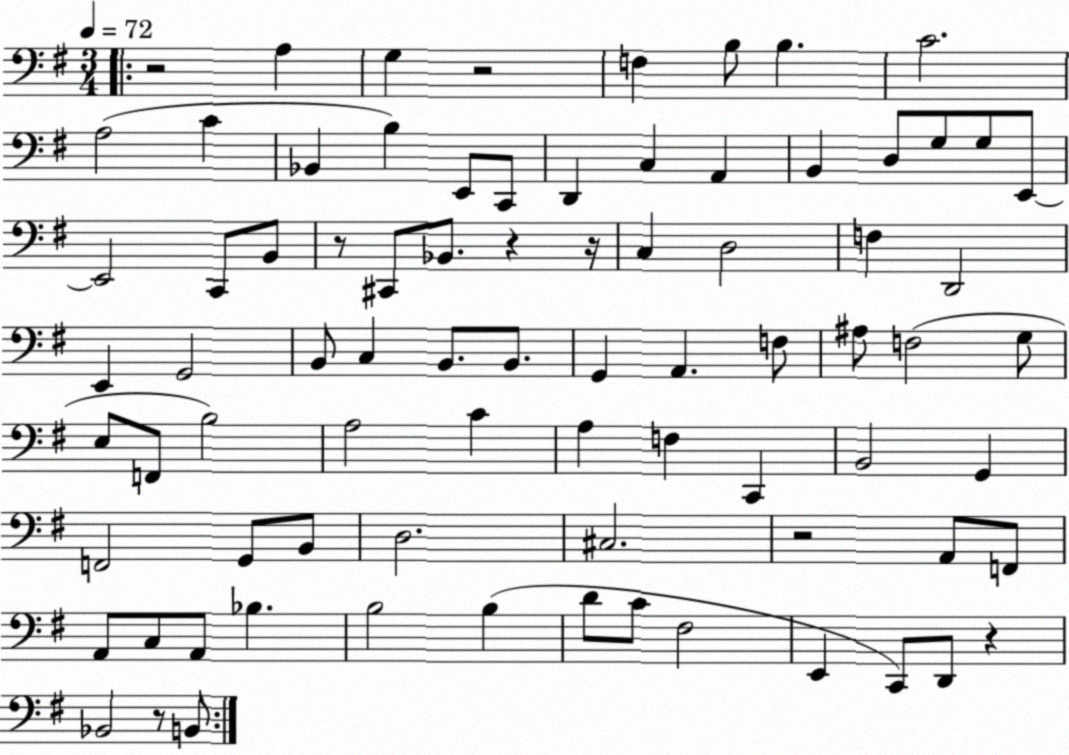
X:1
T:
M:3/4
L:1/8
Q:1/4=72
K:G clef=bass
|: z4 A,2 | G,2 z4 | =F,2 B, B,3 | C6 |
(A,4 C2 | _B,,2 =B,2) E,, C,, | D,,2 C,2 A,,2 | B,,2 D, G, G, E,,- |
E,,4 C,, B,, | z ^C,, _B,,3/2 z2 z/2 | C,2 D,4 | =F,2 D,,4 |
E,,2 G,,4 | B,, C,2 B,,3/2 B,,3/2 | G,,2 A,,3 =F, | ^A, (=F,4 G, |
E, =F,, B,4) | A,4 C2 | A,2 =F,2 C,,2 | B,,4 G,,2 |
=F,,4 G,, B,, | D,6 | ^C,6 | z4 A,, =F,, |
A,, C, A,, _B,3 | B,4 (B,2 | D C F,4 | E,,2 C,,) D,, z2 |
_B,,4 z =B,, :|